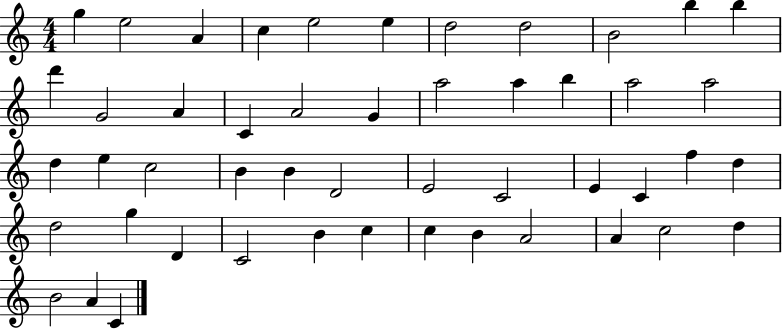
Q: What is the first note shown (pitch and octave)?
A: G5